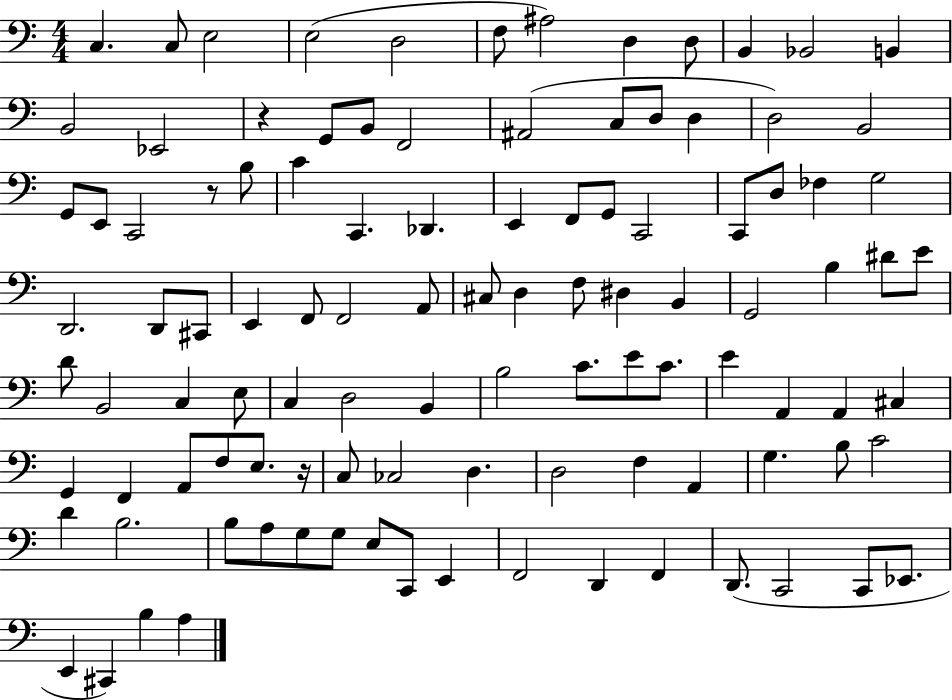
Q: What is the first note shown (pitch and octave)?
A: C3